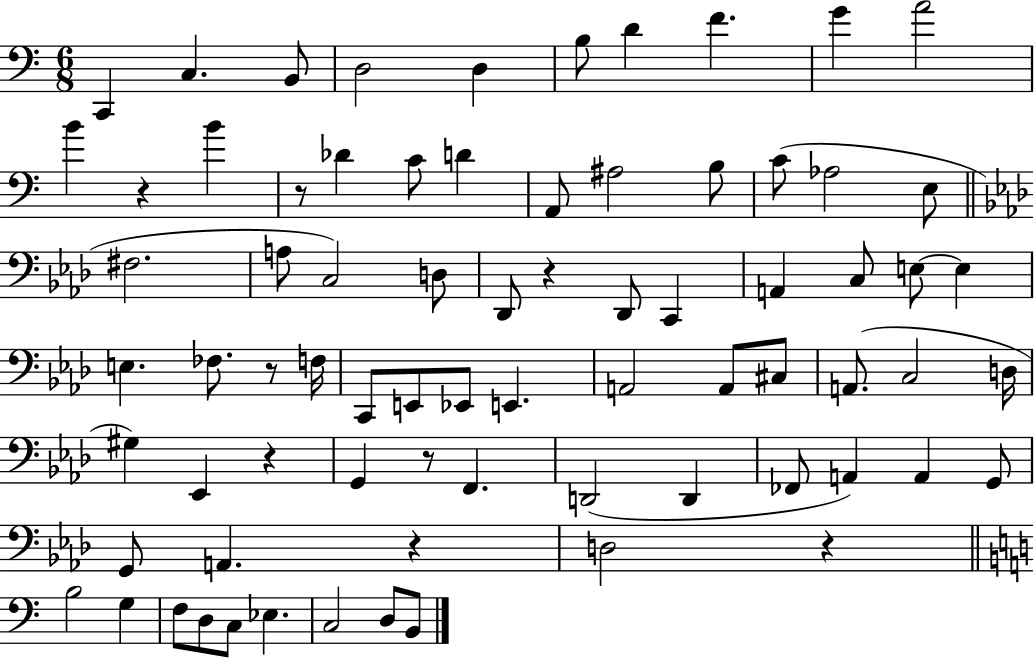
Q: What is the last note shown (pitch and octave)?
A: B2